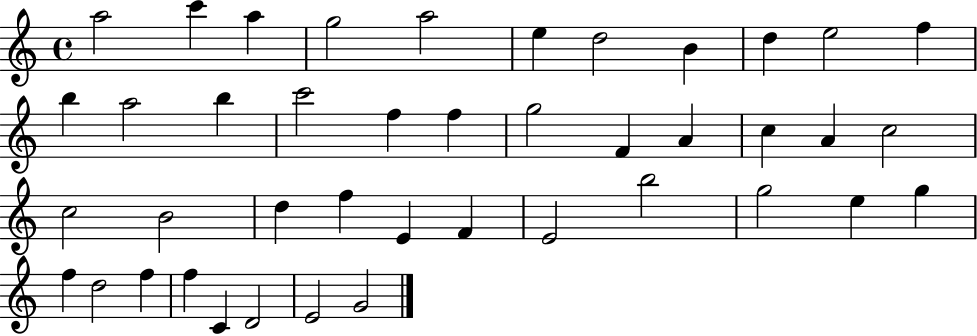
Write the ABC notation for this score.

X:1
T:
M:C
L:1/8
K:C
a4 c'2 a2 | g4 a4 | e2 d4 B2 | d2 e4 f2 |
b2 a4 b2 | c'4 f2 f2 | g4 F2 A2 | c2 A2 c4 |
c4 B4 | d2 f2 E2 F2 | E4 b4 | g4 e2 g2 |
f2 d4 f2 | f2 C2 D4 | E4 G4 |]